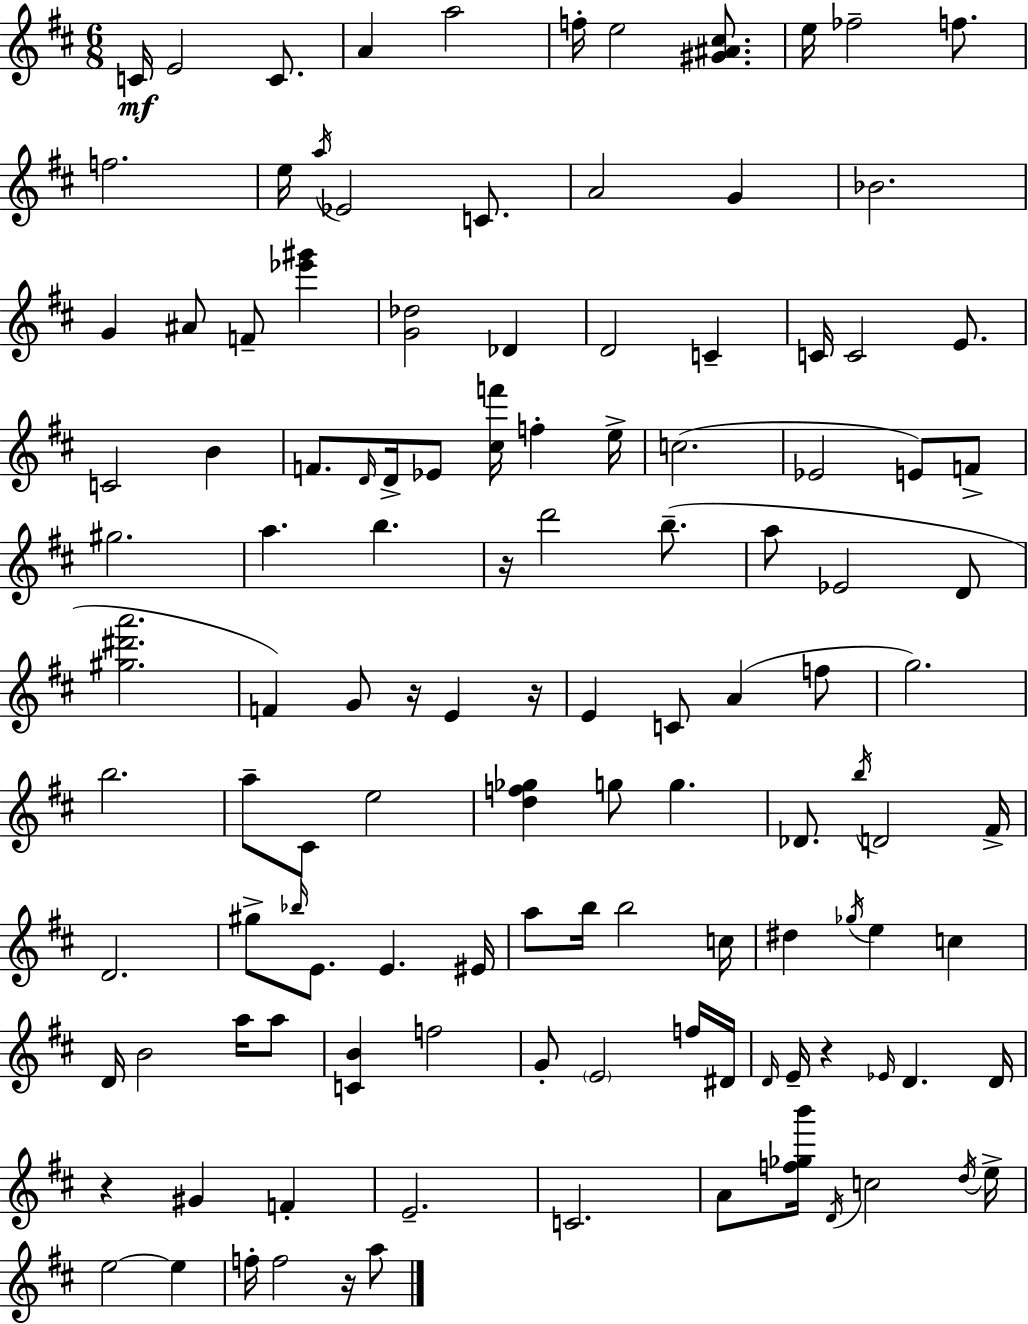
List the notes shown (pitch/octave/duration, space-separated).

C4/s E4/h C4/e. A4/q A5/h F5/s E5/h [G#4,A#4,C#5]/e. E5/s Fb5/h F5/e. F5/h. E5/s {A5/s} Eb4/h C4/e. A4/h G4/q Bb4/h. G4/q A#4/e F4/e [Eb6,G#6]/q [G4,Db5]/h Db4/q D4/h C4/q C4/s C4/h E4/e. C4/h B4/q F4/e. {D4/s} D4/s Eb4/e [C#5,F6]/s F5/q E5/s C5/h. Eb4/h E4/e F4/e G#5/h. A5/q. B5/q. R/s D6/h B5/e. A5/e Eb4/h D4/e [G#5,D#6,A6]/h. F4/q G4/e R/s E4/q R/s E4/q C4/e A4/q F5/e G5/h. B5/h. A5/e C#4/e E5/h [D5,F5,Gb5]/q G5/e G5/q. Db4/e. {B5/s} D4/h F#4/s D4/h. G#5/e {Bb5/s} E4/e. E4/q. E#4/s A5/e B5/s B5/h C5/s D#5/q {Gb5/s} E5/q C5/q D4/s B4/h A5/s A5/e [C4,B4]/q F5/h G4/e E4/h F5/s D#4/s {D4/s} E4/s R/q {Eb4/s} D4/q. D4/s R/q G#4/q F4/q E4/h. C4/h. A4/e [F5,Gb5,B6]/s {D4/s} C5/h {D5/s} E5/s E5/h E5/q F5/s F5/h R/s A5/e